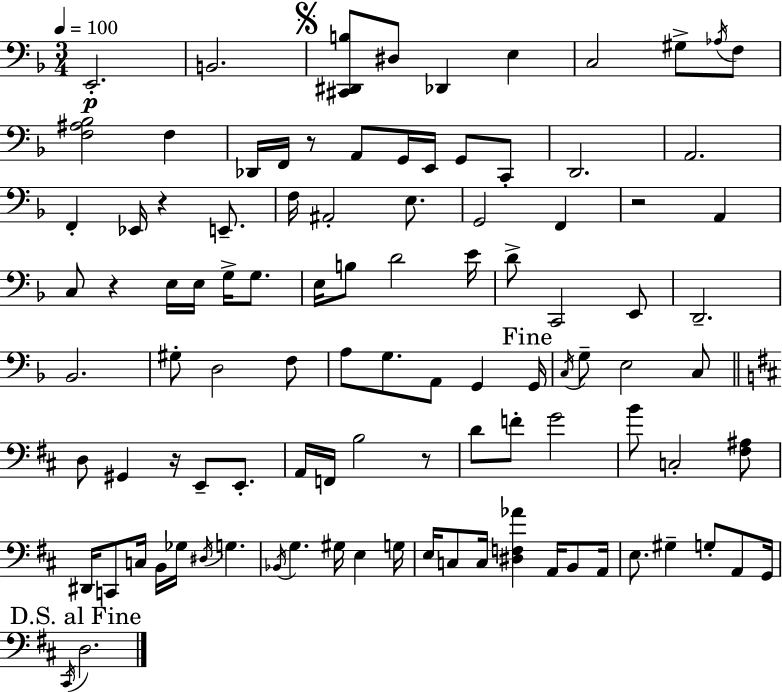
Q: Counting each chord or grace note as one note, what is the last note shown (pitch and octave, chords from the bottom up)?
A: D3